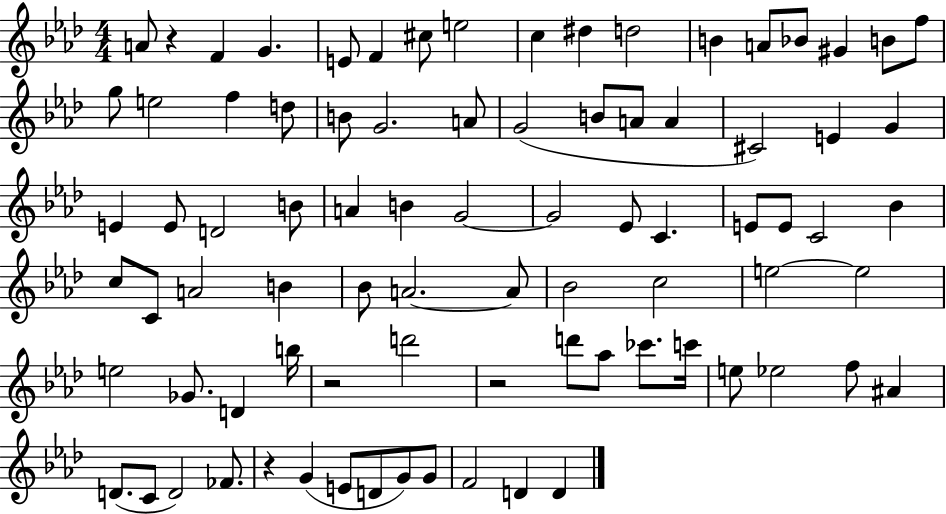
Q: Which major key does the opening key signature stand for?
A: Ab major